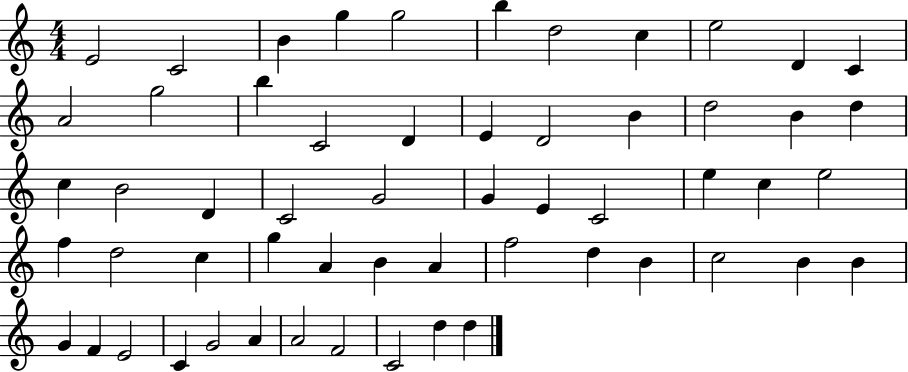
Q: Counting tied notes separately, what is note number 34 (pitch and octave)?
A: F5